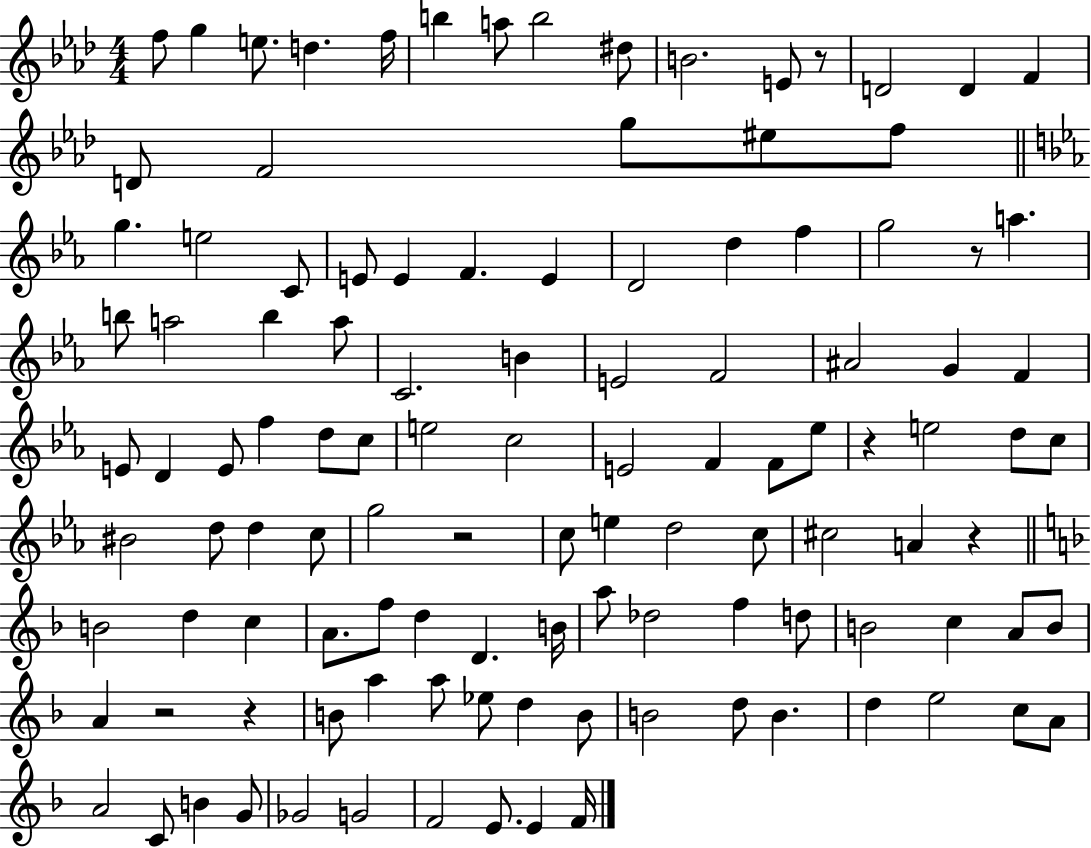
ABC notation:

X:1
T:
M:4/4
L:1/8
K:Ab
f g2 =e3/2 =d3 f/2 | =b2 =a =b4 ^d | =B6 =E z | =D4 =D2 F2 |
=D F4 g ^e f ||
K:Cm
g3 =e4 C | =E =E2 F3 =E2 | D4 d2 f2 | g4 z =a3 |
=b =a4 =b2 =a | C6 =B2 | =E4 F4 | ^A4 G2 F2 |
=E D2 =E f2 d c | =e4 c4 | =E4 F2 F _e | z2 =e4 d c |
^B4 d d2 c | g4 z4 | c =e2 d4 c | ^c4 =A2 z2 ||
K:F
=B4 d2 c2 | A3/2 f d2 D3 =B/2 | a _d4 f2 =d | =B4 c2 A =B |
A2 z4 z2 | =B a2 a _e d2 =B | =B4 d =B3 | d2 e4 c A |
A4 C =B2 G | _G4 =G4 | F4 E3/2 E2 F/2 |]